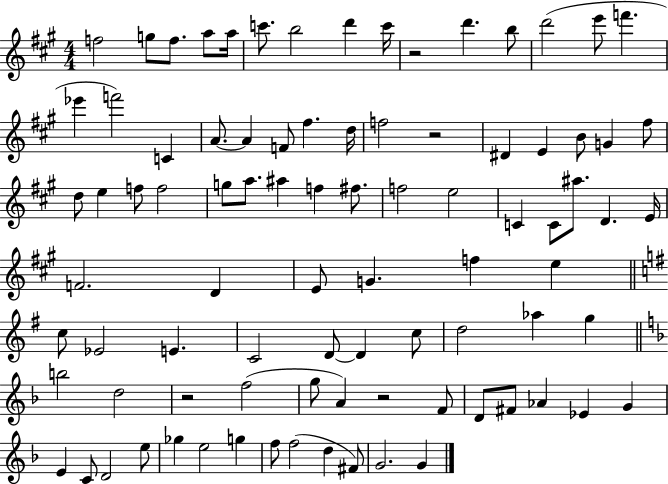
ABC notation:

X:1
T:
M:4/4
L:1/8
K:A
=f4 =g =f3/2 a a/2 | =c'3/2 b4 d'2 =c'/2 | z4 d'3 b | (d'4 e' =f'3 |
_e'2 =f'4) =C2 | A3/2- A2 =F ^f3 d/2 | =f4 z4 | ^D2 E2 B =G2 f |
d e2 =f =f4 | =g a3/2 ^a2 =f2 ^f3/2 | =f4 e4 | =C2 =C ^a3/2 D3 E/2 |
=F6 D2 | E =G3 =f2 e2 ||
K:Em
c _E4 =E3 | C4 D- D2 c | d4 _a2 g2 ||
K:F
=b4 d4 | z4 (f4 | g A2) z4 F | D ^F _A2 _E2 G2 |
E2 C D4 e | _g2 e4 =g2 | f (f4 d2 ^F) | G6 G2 |]